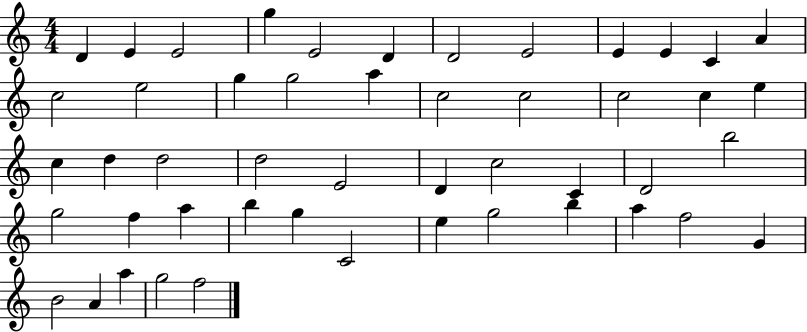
D4/q E4/q E4/h G5/q E4/h D4/q D4/h E4/h E4/q E4/q C4/q A4/q C5/h E5/h G5/q G5/h A5/q C5/h C5/h C5/h C5/q E5/q C5/q D5/q D5/h D5/h E4/h D4/q C5/h C4/q D4/h B5/h G5/h F5/q A5/q B5/q G5/q C4/h E5/q G5/h B5/q A5/q F5/h G4/q B4/h A4/q A5/q G5/h F5/h